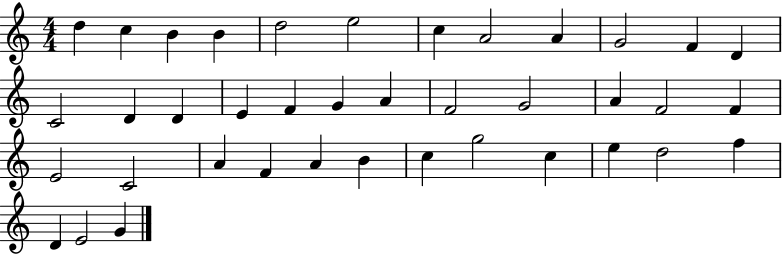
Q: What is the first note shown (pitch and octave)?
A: D5